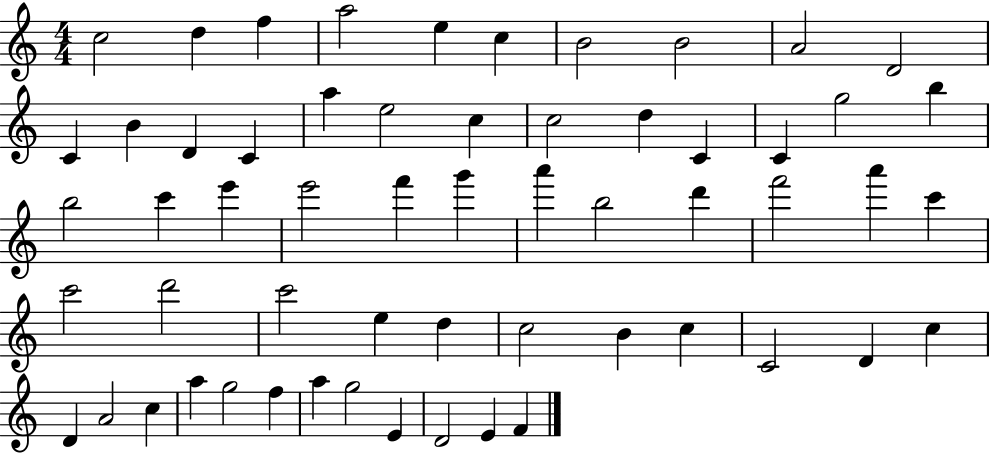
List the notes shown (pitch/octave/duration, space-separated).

C5/h D5/q F5/q A5/h E5/q C5/q B4/h B4/h A4/h D4/h C4/q B4/q D4/q C4/q A5/q E5/h C5/q C5/h D5/q C4/q C4/q G5/h B5/q B5/h C6/q E6/q E6/h F6/q G6/q A6/q B5/h D6/q F6/h A6/q C6/q C6/h D6/h C6/h E5/q D5/q C5/h B4/q C5/q C4/h D4/q C5/q D4/q A4/h C5/q A5/q G5/h F5/q A5/q G5/h E4/q D4/h E4/q F4/q